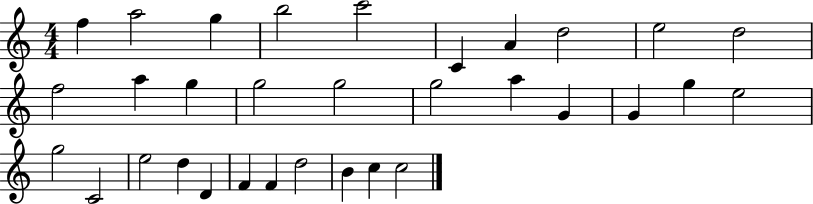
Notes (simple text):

F5/q A5/h G5/q B5/h C6/h C4/q A4/q D5/h E5/h D5/h F5/h A5/q G5/q G5/h G5/h G5/h A5/q G4/q G4/q G5/q E5/h G5/h C4/h E5/h D5/q D4/q F4/q F4/q D5/h B4/q C5/q C5/h